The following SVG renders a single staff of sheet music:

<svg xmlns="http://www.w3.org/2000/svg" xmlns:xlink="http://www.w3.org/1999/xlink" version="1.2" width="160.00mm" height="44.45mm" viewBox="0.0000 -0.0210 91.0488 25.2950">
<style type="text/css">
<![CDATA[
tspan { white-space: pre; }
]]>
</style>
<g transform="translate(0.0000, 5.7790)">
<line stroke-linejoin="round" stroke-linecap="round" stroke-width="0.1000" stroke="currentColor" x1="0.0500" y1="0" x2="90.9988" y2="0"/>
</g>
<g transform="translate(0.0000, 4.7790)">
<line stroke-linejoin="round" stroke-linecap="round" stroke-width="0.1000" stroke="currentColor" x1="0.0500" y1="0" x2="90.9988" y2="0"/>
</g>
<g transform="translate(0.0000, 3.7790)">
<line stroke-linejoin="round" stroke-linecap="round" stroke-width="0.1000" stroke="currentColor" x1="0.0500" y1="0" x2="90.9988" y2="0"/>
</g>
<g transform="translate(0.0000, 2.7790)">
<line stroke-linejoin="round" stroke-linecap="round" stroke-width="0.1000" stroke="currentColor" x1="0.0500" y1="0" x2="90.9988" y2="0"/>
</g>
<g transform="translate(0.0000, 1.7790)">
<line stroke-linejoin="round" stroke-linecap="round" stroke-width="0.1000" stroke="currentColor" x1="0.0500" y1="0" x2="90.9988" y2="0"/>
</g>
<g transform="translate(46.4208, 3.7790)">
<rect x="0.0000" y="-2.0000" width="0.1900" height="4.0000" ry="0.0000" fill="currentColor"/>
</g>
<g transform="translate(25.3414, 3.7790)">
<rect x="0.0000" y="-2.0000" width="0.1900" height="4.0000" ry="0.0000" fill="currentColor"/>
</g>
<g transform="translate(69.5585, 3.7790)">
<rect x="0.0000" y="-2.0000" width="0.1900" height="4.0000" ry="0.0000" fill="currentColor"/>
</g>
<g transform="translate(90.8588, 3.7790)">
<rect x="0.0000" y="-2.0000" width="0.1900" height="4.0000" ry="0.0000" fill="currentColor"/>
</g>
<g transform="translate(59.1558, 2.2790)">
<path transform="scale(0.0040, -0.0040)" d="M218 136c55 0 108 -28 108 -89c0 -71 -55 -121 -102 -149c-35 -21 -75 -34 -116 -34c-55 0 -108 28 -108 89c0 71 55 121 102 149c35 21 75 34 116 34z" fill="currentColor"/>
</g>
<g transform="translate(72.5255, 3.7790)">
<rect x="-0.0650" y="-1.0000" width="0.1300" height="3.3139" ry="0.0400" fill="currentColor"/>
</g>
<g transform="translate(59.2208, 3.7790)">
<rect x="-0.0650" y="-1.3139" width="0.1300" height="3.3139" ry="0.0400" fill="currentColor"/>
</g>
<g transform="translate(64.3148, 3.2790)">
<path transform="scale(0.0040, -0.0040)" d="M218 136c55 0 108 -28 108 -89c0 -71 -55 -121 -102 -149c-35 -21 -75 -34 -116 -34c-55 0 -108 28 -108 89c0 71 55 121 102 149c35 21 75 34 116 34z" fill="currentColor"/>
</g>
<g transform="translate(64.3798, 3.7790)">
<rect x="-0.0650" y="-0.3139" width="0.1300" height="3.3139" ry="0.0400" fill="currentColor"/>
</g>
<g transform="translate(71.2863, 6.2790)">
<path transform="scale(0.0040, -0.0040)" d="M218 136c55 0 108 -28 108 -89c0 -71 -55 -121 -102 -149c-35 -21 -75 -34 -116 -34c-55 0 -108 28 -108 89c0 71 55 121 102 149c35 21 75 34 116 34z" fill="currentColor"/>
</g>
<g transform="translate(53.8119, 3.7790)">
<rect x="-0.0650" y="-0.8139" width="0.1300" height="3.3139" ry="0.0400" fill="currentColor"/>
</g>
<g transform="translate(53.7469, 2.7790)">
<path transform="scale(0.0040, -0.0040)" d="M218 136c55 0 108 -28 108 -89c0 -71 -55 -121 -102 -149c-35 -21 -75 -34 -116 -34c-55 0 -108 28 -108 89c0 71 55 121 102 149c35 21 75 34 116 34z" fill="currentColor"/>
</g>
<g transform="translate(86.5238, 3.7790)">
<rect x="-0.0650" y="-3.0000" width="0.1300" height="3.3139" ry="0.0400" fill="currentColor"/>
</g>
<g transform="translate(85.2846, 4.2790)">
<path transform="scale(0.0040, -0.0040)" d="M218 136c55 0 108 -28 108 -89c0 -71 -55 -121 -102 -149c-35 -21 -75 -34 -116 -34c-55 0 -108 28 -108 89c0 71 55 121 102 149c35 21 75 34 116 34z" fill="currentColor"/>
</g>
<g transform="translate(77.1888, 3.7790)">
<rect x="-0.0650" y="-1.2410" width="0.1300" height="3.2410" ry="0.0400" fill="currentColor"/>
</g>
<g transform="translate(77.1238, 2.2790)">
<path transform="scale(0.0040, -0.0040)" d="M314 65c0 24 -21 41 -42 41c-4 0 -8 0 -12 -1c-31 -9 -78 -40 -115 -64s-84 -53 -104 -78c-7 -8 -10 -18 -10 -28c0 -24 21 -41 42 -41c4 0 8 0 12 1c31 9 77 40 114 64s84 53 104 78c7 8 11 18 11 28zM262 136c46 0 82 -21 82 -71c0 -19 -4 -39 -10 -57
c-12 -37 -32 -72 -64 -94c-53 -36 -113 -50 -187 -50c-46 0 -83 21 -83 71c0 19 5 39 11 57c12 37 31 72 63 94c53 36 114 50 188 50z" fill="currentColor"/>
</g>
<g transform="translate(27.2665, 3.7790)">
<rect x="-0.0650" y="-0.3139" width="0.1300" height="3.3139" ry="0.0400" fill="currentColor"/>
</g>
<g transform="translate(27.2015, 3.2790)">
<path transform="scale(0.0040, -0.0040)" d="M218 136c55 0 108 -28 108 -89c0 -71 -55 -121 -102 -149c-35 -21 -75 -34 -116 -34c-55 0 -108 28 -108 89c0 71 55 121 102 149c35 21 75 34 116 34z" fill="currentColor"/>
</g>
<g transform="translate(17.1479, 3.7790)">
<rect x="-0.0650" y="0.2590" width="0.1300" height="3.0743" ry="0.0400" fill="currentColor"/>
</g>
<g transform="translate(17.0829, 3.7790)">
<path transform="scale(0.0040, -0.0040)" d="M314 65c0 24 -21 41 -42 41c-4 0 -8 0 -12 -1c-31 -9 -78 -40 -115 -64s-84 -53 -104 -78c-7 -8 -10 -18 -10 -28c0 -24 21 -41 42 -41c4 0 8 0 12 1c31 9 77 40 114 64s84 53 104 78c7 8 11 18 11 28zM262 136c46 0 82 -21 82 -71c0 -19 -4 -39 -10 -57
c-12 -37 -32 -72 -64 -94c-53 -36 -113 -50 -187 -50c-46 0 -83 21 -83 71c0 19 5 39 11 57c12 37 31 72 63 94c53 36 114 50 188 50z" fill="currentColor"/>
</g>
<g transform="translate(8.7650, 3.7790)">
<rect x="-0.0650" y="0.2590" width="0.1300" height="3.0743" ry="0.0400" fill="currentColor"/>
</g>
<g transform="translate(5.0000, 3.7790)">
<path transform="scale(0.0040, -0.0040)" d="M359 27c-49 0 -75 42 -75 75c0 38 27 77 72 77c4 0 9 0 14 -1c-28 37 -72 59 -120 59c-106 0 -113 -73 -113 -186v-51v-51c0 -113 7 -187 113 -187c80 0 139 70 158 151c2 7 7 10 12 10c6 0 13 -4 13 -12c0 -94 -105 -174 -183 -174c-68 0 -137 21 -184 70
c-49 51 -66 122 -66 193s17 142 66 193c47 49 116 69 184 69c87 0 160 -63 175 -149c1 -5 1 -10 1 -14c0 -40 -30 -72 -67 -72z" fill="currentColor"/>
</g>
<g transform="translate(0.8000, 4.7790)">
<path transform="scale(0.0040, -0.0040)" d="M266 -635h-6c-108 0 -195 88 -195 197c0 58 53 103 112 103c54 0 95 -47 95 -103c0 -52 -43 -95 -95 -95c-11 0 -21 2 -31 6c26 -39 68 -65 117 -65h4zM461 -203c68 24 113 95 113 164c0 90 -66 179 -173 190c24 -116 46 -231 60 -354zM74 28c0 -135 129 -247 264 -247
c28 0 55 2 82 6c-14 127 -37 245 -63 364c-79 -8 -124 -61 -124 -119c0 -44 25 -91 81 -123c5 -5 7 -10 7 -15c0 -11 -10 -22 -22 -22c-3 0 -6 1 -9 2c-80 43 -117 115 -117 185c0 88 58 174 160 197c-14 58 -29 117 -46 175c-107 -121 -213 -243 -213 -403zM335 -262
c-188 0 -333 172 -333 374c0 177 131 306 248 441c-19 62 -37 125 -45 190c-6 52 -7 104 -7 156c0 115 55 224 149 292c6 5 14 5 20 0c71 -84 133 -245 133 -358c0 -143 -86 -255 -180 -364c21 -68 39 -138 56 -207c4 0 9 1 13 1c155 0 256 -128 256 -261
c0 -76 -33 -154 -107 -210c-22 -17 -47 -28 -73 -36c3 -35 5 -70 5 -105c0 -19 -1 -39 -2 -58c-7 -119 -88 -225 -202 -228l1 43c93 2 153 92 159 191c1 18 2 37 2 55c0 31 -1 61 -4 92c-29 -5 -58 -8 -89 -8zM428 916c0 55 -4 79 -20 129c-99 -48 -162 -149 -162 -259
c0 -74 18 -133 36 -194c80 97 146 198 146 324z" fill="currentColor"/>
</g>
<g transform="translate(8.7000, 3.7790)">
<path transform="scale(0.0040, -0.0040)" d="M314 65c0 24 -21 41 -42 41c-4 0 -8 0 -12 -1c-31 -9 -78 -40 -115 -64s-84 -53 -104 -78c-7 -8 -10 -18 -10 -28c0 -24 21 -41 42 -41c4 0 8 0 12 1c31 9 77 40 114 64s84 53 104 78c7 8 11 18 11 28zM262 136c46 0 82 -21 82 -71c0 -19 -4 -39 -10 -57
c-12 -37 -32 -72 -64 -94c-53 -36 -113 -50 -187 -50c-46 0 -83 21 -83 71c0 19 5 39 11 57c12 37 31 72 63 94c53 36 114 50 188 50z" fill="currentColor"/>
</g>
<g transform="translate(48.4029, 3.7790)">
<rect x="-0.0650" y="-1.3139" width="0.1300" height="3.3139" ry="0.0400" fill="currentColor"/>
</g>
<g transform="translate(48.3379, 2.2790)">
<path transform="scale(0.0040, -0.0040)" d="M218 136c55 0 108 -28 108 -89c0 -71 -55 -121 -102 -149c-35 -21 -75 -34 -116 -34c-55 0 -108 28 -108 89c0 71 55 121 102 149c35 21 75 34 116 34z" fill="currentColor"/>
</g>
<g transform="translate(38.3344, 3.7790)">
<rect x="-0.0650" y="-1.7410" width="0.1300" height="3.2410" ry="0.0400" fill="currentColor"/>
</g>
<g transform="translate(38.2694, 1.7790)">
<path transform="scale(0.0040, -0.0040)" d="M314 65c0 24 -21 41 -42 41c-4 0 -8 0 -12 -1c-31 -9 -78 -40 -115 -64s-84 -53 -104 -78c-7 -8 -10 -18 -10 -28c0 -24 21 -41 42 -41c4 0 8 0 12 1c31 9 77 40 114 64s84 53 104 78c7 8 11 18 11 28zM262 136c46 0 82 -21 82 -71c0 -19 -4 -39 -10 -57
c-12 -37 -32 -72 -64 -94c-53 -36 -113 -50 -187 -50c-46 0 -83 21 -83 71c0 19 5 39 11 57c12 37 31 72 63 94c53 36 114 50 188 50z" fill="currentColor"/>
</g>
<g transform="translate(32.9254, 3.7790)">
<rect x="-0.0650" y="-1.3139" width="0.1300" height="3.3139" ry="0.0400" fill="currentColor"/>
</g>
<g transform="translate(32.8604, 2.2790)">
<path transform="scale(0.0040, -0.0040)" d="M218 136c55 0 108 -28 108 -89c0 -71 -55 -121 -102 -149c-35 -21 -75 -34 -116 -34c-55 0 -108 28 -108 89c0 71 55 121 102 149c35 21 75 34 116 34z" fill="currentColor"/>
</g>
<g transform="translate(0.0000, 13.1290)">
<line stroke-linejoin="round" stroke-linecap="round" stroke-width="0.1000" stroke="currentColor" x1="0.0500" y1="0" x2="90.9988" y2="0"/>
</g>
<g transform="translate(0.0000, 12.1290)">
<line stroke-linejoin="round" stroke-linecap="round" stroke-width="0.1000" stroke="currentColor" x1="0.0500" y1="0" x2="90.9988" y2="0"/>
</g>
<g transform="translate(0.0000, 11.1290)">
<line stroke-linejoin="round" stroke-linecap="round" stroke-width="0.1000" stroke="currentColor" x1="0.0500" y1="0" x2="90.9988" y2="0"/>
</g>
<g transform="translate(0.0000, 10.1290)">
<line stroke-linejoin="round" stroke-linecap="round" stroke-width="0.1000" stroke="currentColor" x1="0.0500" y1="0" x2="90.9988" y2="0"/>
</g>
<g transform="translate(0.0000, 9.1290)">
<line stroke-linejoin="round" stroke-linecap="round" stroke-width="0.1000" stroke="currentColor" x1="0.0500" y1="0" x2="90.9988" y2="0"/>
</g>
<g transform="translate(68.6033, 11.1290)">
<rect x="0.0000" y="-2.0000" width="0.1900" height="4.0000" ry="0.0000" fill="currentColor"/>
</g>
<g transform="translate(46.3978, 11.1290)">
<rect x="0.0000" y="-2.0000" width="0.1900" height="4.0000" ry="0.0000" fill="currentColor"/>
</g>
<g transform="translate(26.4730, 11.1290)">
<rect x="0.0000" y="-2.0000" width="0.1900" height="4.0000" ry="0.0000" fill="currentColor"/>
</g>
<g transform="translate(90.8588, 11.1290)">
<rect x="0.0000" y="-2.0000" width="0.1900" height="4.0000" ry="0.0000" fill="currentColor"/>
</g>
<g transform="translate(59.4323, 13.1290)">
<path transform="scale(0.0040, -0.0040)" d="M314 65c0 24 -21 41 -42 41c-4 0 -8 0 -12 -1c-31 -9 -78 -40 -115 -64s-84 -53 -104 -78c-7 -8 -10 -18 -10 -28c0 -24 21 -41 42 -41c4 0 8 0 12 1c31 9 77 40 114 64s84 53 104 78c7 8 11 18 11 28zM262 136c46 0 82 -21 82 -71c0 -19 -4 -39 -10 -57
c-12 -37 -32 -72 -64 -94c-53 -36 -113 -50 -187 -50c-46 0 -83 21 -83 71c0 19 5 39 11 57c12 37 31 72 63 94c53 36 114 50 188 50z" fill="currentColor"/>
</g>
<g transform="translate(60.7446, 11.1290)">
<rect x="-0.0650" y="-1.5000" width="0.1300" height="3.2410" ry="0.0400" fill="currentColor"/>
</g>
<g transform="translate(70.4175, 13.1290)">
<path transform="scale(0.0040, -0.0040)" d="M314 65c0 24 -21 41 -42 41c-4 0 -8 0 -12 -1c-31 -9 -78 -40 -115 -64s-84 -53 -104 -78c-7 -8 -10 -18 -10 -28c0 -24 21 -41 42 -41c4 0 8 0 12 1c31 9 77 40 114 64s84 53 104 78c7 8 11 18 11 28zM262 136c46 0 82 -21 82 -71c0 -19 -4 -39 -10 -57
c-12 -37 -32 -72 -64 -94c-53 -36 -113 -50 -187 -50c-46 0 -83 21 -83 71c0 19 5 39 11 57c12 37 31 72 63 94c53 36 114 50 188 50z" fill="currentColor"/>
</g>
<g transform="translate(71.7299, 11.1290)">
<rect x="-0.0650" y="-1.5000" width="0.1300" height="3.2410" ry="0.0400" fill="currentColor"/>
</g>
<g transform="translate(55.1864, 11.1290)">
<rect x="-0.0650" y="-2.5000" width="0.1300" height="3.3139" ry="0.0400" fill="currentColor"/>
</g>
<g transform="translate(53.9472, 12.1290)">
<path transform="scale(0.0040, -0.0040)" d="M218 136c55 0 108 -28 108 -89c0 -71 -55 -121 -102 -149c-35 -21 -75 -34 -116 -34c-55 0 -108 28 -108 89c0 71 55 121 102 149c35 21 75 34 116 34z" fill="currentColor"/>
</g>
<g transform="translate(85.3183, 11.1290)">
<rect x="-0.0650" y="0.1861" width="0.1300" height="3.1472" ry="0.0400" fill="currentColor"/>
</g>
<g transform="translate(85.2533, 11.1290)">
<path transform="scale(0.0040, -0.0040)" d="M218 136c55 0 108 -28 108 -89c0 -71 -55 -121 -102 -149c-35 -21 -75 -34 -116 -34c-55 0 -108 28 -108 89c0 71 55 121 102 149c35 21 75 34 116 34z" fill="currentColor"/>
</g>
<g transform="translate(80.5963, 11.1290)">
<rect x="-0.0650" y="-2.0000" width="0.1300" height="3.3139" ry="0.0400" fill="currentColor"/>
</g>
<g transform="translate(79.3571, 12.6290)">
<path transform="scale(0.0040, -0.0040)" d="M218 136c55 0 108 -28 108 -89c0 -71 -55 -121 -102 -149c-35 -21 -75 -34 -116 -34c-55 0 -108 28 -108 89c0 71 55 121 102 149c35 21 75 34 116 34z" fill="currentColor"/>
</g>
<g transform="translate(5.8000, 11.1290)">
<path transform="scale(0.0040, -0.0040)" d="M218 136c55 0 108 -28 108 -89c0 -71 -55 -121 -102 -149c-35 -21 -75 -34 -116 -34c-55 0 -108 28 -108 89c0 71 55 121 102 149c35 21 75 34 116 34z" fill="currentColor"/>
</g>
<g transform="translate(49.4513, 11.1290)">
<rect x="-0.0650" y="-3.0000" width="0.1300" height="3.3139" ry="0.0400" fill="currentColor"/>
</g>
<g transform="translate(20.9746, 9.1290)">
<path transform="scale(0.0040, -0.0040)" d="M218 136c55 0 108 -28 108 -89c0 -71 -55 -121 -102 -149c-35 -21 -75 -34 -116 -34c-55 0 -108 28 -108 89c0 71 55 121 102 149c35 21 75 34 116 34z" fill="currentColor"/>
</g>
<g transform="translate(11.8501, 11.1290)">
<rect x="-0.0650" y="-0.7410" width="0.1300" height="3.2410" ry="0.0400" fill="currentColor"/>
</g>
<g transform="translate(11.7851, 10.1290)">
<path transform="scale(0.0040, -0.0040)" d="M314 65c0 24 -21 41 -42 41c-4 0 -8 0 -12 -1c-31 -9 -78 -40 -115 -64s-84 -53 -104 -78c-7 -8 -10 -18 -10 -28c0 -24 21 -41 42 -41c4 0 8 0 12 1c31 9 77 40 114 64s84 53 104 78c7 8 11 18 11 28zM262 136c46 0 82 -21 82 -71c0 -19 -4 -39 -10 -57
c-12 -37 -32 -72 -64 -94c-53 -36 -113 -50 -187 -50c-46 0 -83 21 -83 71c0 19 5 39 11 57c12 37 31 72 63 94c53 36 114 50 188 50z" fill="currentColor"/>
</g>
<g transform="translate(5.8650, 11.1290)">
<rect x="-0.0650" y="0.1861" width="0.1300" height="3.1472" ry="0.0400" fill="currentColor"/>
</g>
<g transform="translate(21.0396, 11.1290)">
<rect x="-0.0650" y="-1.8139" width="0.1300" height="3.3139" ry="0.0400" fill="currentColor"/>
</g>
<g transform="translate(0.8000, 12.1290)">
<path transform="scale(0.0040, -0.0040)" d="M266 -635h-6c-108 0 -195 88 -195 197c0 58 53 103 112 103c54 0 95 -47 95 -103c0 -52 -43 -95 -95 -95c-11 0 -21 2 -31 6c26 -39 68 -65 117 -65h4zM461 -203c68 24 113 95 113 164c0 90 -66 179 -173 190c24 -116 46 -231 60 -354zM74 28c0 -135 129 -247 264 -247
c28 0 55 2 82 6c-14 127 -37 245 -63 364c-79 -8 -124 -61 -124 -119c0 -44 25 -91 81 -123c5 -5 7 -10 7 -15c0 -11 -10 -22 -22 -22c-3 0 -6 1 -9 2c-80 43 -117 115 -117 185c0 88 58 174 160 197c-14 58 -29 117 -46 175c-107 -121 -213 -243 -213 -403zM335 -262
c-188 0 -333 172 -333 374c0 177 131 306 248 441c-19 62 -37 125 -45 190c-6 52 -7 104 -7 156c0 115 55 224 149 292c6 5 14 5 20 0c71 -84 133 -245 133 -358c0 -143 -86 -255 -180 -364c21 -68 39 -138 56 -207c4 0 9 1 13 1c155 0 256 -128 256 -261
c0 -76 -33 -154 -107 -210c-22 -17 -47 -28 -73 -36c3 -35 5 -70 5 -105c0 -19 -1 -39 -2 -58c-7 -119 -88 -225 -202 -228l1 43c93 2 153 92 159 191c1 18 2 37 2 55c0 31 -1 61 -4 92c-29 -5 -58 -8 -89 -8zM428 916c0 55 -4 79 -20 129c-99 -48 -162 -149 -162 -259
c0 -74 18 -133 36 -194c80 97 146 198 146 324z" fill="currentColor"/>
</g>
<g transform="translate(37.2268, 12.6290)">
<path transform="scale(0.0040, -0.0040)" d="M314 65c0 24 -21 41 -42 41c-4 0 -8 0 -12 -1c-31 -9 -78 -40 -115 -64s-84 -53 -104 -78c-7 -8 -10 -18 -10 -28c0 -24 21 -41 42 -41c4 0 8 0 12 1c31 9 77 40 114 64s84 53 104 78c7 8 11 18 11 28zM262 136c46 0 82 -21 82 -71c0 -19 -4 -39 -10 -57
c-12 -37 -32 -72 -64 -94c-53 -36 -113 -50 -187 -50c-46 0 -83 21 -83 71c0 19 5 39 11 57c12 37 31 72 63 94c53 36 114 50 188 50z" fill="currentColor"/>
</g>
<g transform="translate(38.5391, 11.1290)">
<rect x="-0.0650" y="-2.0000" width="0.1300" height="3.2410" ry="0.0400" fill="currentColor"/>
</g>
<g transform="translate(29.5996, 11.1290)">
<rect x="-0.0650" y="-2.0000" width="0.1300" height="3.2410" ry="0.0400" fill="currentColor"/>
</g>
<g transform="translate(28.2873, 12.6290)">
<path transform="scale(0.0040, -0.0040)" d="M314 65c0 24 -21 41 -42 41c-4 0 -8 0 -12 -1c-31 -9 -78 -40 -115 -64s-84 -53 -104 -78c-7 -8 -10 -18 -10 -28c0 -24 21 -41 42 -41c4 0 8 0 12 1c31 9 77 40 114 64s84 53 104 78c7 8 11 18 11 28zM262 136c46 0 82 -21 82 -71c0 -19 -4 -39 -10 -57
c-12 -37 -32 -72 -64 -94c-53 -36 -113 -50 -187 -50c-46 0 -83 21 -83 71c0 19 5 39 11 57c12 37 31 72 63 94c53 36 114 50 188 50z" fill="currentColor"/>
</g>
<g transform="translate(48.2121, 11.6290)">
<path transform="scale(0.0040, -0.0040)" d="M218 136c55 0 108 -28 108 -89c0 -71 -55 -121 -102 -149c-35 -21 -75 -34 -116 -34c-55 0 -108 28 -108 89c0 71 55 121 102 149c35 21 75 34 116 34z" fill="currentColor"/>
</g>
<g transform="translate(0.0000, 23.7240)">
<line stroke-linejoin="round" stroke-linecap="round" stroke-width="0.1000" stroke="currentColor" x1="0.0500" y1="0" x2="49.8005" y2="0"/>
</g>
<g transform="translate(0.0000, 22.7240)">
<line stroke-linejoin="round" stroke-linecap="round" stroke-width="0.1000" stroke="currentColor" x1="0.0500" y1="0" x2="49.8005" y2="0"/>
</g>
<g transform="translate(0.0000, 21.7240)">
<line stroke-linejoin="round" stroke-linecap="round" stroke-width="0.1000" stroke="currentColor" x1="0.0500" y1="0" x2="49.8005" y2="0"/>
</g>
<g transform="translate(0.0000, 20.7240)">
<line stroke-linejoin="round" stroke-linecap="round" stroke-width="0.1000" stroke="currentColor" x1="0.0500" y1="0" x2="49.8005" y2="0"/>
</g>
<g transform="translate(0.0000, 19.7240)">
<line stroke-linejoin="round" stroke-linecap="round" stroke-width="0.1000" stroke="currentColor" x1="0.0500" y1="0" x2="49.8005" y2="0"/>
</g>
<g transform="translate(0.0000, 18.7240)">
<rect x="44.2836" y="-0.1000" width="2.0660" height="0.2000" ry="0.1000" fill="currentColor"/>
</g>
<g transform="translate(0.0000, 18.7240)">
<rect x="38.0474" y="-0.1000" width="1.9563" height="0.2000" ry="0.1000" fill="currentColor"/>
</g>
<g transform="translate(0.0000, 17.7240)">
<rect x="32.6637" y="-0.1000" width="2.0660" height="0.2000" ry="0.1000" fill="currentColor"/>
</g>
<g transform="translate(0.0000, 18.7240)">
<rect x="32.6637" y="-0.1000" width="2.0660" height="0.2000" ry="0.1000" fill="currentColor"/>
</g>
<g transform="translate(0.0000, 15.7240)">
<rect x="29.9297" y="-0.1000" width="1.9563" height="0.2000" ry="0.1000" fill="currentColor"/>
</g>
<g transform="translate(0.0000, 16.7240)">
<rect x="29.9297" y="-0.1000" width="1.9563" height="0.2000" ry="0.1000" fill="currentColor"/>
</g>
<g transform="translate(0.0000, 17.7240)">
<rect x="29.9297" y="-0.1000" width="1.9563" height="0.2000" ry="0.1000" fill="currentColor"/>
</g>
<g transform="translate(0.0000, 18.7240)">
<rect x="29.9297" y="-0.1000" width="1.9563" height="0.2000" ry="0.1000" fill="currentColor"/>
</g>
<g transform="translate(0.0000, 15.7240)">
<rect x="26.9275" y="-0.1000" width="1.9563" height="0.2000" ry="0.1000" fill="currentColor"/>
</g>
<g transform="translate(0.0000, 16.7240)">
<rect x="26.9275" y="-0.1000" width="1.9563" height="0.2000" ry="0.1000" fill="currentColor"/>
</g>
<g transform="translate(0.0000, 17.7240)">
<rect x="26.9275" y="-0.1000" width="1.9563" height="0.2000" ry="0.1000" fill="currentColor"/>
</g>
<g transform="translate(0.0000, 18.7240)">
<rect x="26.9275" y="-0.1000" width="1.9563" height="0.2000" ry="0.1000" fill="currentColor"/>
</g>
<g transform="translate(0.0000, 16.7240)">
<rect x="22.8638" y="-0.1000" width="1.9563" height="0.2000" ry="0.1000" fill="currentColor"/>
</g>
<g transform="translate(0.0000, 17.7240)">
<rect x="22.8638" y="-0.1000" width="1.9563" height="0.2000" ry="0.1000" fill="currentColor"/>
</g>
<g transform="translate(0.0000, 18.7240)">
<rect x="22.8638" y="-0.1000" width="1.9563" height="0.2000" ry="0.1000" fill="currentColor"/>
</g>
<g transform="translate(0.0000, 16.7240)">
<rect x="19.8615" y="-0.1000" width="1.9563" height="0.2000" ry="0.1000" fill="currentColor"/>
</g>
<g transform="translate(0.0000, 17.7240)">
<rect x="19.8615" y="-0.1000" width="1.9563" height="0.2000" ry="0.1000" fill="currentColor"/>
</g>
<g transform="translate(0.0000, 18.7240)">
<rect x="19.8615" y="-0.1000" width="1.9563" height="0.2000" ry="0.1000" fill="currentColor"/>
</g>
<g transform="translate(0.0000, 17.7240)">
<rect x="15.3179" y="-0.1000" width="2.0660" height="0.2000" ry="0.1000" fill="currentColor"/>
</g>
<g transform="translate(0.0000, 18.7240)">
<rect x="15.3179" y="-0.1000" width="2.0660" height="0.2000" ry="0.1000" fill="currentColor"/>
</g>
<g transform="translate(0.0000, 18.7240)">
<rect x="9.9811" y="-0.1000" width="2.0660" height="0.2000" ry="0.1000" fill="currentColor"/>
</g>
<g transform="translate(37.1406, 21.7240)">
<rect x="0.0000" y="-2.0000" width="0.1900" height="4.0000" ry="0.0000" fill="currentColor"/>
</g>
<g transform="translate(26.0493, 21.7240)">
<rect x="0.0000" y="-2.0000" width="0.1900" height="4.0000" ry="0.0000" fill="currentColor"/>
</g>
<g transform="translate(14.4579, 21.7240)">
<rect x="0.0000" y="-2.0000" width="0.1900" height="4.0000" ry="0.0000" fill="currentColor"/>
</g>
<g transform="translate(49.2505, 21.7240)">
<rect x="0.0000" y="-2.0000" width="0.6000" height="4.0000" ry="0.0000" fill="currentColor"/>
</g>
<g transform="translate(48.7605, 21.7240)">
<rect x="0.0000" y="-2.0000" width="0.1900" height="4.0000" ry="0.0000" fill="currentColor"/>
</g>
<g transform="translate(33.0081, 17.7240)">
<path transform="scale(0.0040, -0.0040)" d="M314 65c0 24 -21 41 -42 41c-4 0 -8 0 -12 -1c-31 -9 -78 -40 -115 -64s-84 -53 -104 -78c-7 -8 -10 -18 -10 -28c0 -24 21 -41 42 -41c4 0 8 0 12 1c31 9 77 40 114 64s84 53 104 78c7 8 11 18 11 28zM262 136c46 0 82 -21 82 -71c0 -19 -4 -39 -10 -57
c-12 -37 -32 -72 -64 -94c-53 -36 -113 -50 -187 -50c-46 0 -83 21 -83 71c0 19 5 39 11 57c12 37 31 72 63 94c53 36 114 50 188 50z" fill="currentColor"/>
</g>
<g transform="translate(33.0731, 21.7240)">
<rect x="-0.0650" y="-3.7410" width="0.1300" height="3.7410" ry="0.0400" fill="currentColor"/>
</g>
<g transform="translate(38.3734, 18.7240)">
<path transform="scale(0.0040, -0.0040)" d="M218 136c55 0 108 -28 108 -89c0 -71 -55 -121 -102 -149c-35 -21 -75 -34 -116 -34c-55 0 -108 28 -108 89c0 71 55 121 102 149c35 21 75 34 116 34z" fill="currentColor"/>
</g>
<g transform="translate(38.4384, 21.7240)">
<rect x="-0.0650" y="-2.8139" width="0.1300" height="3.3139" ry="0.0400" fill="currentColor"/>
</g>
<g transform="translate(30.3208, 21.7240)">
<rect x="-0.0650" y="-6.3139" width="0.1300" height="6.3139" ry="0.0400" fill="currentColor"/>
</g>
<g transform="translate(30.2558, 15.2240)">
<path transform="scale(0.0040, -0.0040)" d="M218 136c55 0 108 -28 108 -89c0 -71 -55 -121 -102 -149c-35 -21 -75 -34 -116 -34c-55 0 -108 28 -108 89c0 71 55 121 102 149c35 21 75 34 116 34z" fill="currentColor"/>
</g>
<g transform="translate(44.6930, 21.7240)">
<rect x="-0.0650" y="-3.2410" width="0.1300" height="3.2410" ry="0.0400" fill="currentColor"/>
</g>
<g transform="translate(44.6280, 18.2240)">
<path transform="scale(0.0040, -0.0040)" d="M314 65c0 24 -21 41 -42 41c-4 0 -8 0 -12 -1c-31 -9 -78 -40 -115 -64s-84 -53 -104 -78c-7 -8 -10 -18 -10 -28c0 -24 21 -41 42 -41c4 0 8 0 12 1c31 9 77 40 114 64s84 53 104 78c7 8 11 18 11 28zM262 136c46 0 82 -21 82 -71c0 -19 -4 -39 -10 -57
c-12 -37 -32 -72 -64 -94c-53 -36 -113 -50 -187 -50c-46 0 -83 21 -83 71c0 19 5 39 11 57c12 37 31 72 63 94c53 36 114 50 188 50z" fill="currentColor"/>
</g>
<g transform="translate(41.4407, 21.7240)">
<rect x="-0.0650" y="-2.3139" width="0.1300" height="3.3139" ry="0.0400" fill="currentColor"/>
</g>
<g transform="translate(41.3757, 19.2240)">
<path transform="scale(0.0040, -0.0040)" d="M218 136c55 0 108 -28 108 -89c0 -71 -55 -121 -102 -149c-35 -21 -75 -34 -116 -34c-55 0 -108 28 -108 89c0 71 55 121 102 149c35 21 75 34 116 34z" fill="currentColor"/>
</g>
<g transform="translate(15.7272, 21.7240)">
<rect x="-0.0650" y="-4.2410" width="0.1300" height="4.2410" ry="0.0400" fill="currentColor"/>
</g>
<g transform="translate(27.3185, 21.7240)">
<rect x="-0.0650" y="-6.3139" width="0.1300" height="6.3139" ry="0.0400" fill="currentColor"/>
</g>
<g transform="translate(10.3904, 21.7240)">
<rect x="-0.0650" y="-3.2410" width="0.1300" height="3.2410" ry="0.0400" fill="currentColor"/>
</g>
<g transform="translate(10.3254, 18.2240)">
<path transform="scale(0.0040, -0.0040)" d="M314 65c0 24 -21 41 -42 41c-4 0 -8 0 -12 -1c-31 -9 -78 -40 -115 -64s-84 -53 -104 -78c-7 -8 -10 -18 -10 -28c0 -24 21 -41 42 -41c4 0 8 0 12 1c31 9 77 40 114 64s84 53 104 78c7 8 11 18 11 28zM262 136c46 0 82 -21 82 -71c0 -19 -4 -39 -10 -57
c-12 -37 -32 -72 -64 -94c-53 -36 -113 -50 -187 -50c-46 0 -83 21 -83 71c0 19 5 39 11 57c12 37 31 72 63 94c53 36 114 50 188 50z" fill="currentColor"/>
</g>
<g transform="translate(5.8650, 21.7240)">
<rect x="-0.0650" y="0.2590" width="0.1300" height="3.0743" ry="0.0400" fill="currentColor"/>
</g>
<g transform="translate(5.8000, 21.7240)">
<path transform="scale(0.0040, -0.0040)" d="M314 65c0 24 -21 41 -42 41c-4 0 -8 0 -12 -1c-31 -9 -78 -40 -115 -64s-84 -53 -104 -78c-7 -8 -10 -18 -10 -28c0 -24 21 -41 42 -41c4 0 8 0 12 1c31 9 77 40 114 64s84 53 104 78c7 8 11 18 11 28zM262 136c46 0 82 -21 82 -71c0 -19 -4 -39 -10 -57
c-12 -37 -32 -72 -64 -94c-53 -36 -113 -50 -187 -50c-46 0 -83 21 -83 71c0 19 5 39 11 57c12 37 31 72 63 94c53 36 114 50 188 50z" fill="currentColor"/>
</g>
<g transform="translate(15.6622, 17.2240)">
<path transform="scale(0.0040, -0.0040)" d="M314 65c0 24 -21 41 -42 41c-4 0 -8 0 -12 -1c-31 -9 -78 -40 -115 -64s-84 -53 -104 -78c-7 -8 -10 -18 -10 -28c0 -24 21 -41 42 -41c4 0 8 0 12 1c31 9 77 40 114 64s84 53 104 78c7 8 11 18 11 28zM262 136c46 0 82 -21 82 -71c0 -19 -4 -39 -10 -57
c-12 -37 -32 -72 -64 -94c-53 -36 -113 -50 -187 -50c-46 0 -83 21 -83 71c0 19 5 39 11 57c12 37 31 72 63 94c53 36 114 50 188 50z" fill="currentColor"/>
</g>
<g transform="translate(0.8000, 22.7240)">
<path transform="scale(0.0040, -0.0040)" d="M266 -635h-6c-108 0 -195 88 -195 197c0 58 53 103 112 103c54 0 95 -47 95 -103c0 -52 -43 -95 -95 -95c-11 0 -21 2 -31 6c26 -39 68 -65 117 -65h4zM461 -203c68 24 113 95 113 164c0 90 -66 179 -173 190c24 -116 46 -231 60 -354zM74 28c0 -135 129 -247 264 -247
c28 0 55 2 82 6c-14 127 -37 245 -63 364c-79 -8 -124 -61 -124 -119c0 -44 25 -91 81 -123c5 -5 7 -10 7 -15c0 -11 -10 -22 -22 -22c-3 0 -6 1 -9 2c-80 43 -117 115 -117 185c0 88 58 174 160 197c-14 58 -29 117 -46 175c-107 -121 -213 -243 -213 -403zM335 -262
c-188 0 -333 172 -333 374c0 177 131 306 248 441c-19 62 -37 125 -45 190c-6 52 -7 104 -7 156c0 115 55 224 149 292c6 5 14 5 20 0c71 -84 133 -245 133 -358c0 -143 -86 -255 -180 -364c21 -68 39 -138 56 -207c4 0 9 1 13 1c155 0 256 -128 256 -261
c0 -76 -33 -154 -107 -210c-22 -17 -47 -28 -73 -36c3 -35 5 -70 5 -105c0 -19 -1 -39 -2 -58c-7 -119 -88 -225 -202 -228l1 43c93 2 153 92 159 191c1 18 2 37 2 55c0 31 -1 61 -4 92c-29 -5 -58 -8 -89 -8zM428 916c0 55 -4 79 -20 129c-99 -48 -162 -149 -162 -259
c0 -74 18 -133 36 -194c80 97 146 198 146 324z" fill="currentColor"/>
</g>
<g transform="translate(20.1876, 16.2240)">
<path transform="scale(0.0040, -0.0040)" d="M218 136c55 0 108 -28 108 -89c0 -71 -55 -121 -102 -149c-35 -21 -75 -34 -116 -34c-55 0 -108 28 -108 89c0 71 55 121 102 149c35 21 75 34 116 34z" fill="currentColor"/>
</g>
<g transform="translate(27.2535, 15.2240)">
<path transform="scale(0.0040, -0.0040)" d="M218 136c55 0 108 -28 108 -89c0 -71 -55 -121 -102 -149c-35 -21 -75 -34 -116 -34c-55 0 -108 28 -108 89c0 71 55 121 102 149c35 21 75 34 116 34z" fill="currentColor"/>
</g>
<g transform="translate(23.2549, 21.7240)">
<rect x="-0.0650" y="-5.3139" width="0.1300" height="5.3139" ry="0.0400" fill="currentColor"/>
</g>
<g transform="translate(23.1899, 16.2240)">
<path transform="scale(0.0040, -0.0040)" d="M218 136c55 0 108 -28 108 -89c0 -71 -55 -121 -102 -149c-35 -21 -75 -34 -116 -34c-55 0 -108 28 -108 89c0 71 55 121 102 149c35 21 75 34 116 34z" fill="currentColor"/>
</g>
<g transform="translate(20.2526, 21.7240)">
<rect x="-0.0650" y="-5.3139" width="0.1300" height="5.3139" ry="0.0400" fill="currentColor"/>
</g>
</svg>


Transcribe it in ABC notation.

X:1
T:
M:C
L:1/8
K:C
B4 B4 | c2 e2 f4 | e2 d2 e2 c2 | D2 e4 A2 |
B2 d4 f2 | F4 F4 | A2 G2 E4 | E4 F2 B2 |
B4 b4 | d'4 f'2 f'2 | a'2 a'2 c'4 | a2 g2 b4 |]